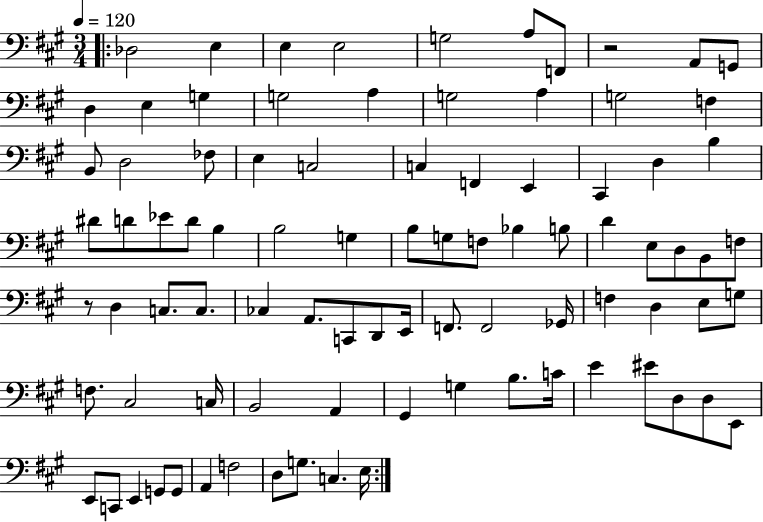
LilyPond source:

{
  \clef bass
  \numericTimeSignature
  \time 3/4
  \key a \major
  \tempo 4 = 120
  \repeat volta 2 { \bar ".|:" des2 e4 | e4 e2 | g2 a8 f,8 | r2 a,8 g,8 | \break d4 e4 g4 | g2 a4 | g2 a4 | g2 f4 | \break b,8 d2 fes8 | e4 c2 | c4 f,4 e,4 | cis,4 d4 b4 | \break dis'8 d'8 ees'8 d'8 b4 | b2 g4 | b8 g8 f8 bes4 b8 | d'4 e8 d8 b,8 f8 | \break r8 d4 c8. c8. | ces4 a,8. c,8 d,8 e,16 | f,8. f,2 ges,16 | f4 d4 e8 g8 | \break f8. cis2 c16 | b,2 a,4 | gis,4 g4 b8. c'16 | e'4 eis'8 d8 d8 e,8 | \break e,8 c,8 e,4 g,8 g,8 | a,4 f2 | d8 g8. c4. e16 | }
}